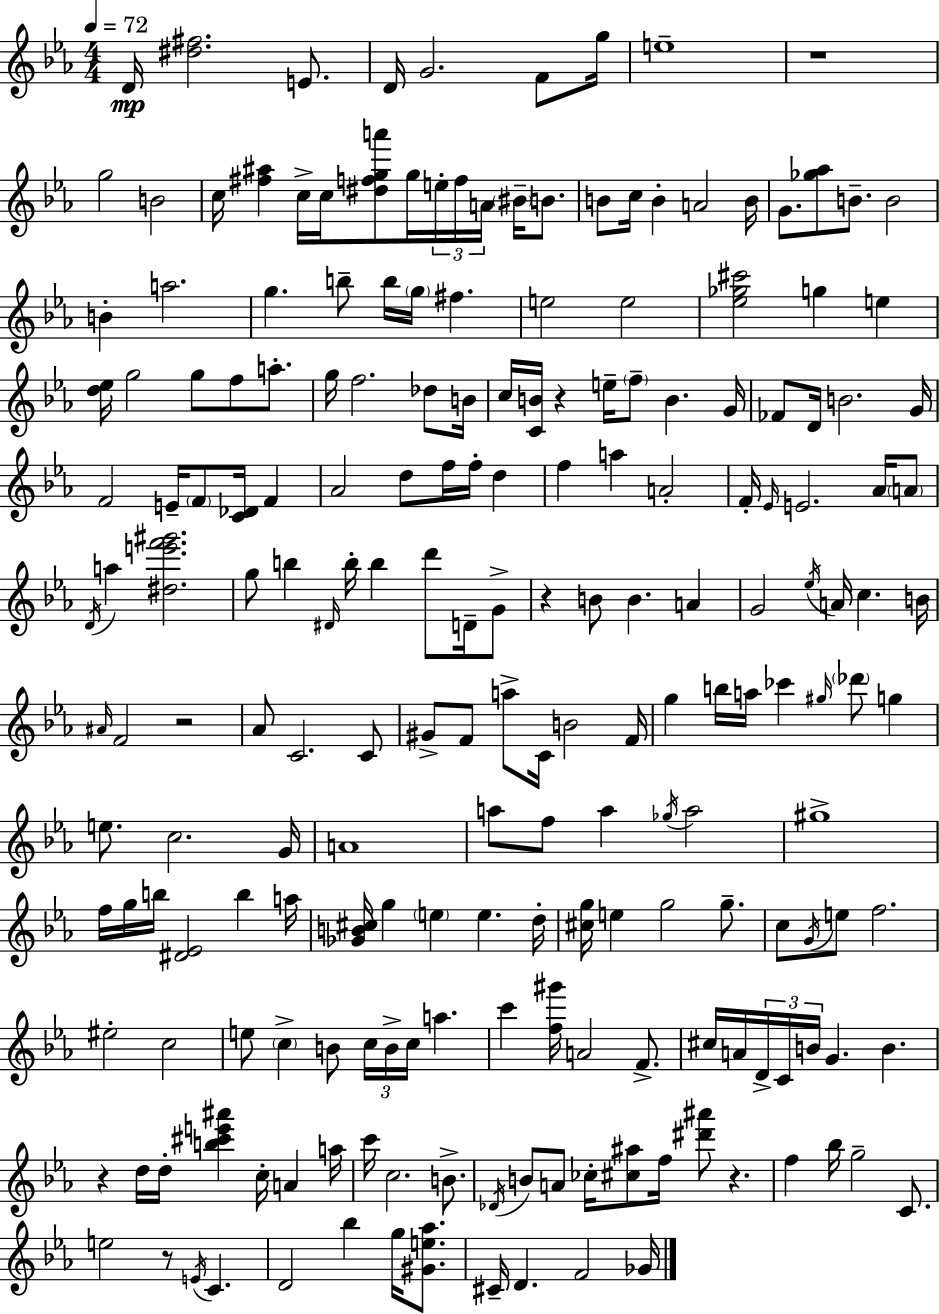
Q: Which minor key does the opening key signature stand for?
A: C minor